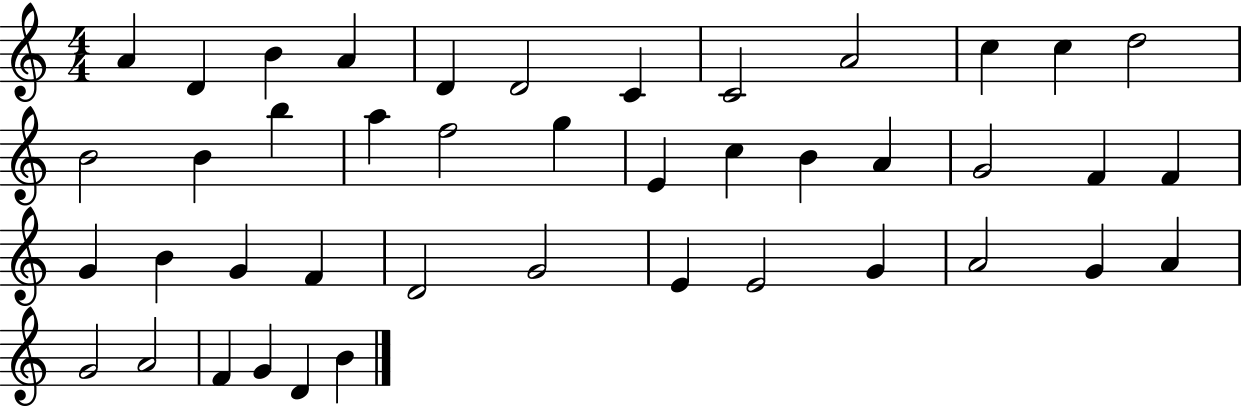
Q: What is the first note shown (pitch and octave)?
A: A4